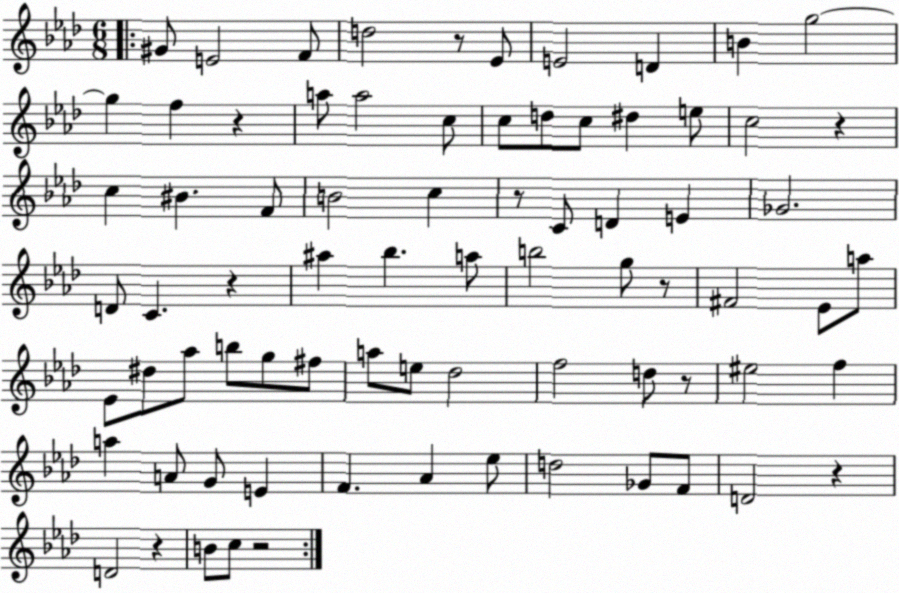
X:1
T:
M:6/8
L:1/8
K:Ab
|: ^G =E4 F | =d4 z E | =E4 =D2 | =B2 g4- |
g2 f2 z2 | =a =a4 c | c =d c ^d2 =e | c4 z2 |
c2 ^B3 F | =B4 c2 | z C =D2 =E2 | _G6 |
=D C3 z2 | ^a2 b3 =a | =b4 g z | ^F4 E =a |
E ^d a =b g ^f | =a =e d4 | f4 =d z | ^e4 f2 |
=a2 =A G =E2 | F3 A2 e | =d4 _G F | =D4 z2 |
=D4 z2 | =B c z4 :|